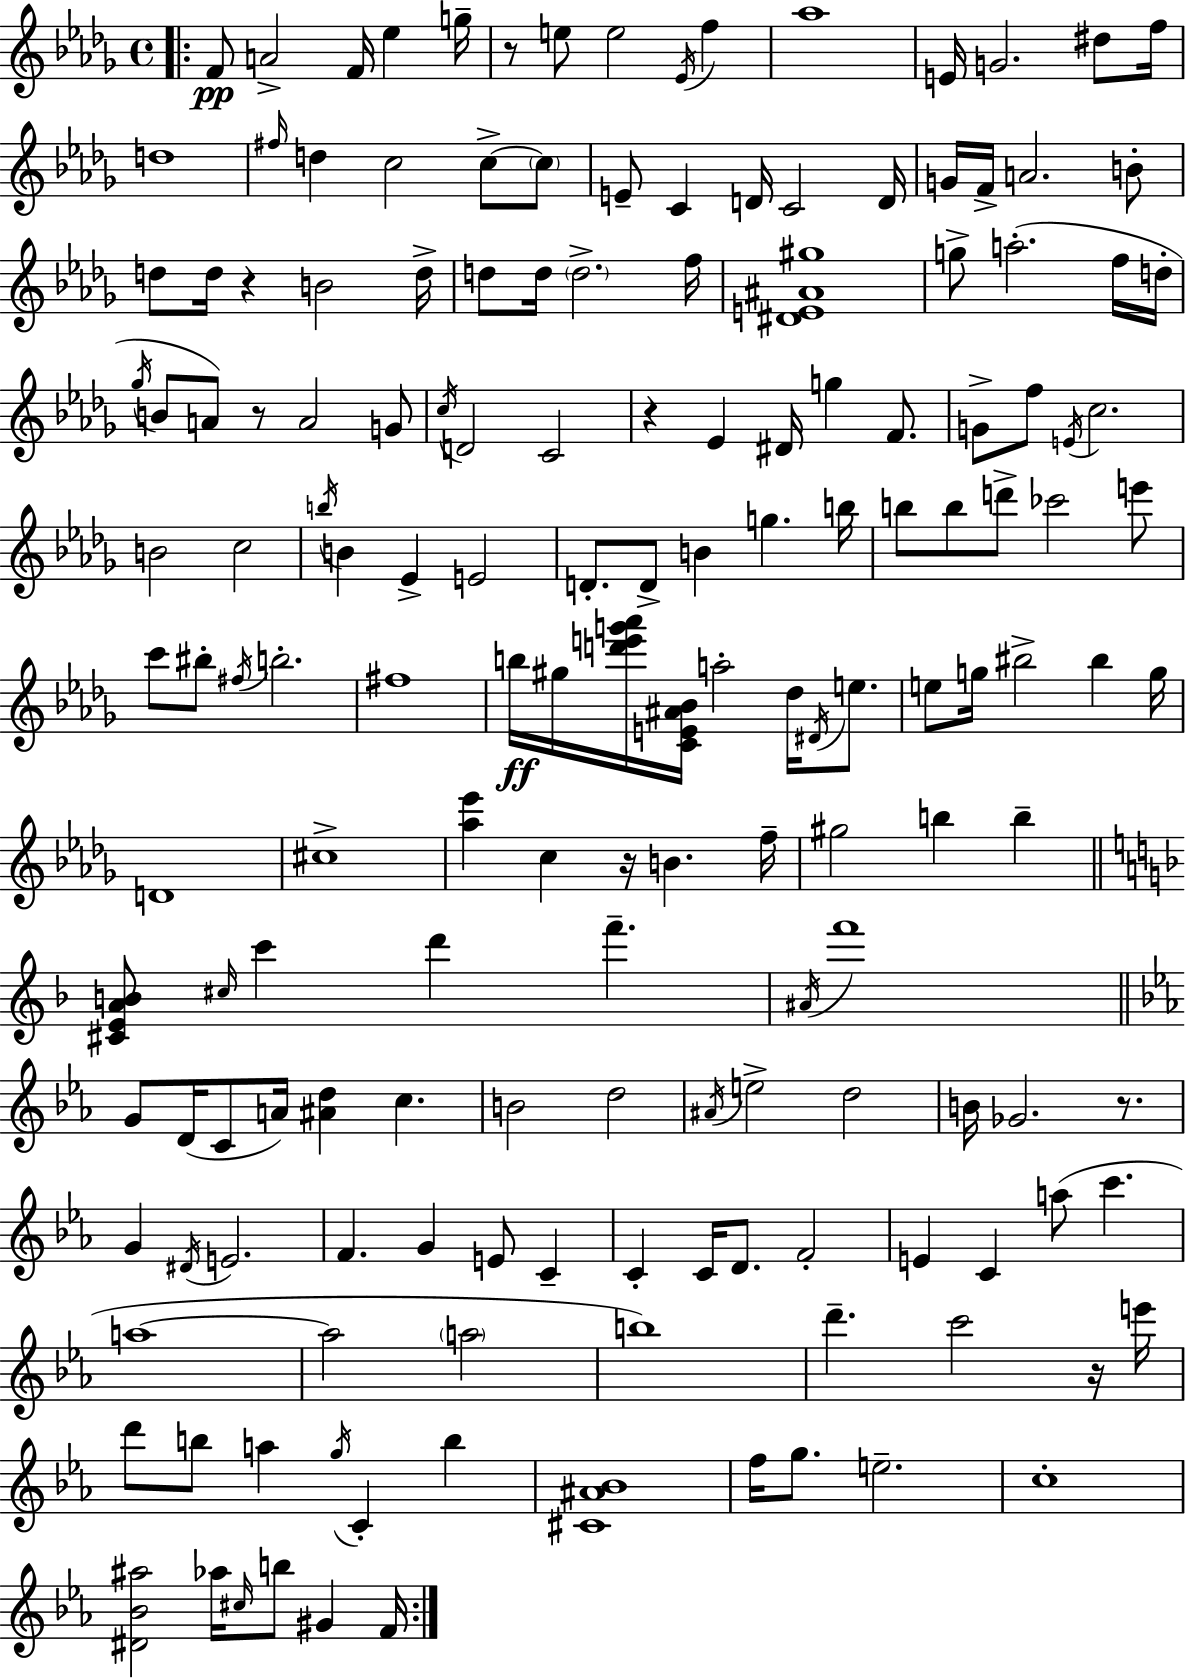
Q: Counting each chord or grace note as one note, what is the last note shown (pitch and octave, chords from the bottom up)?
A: F4